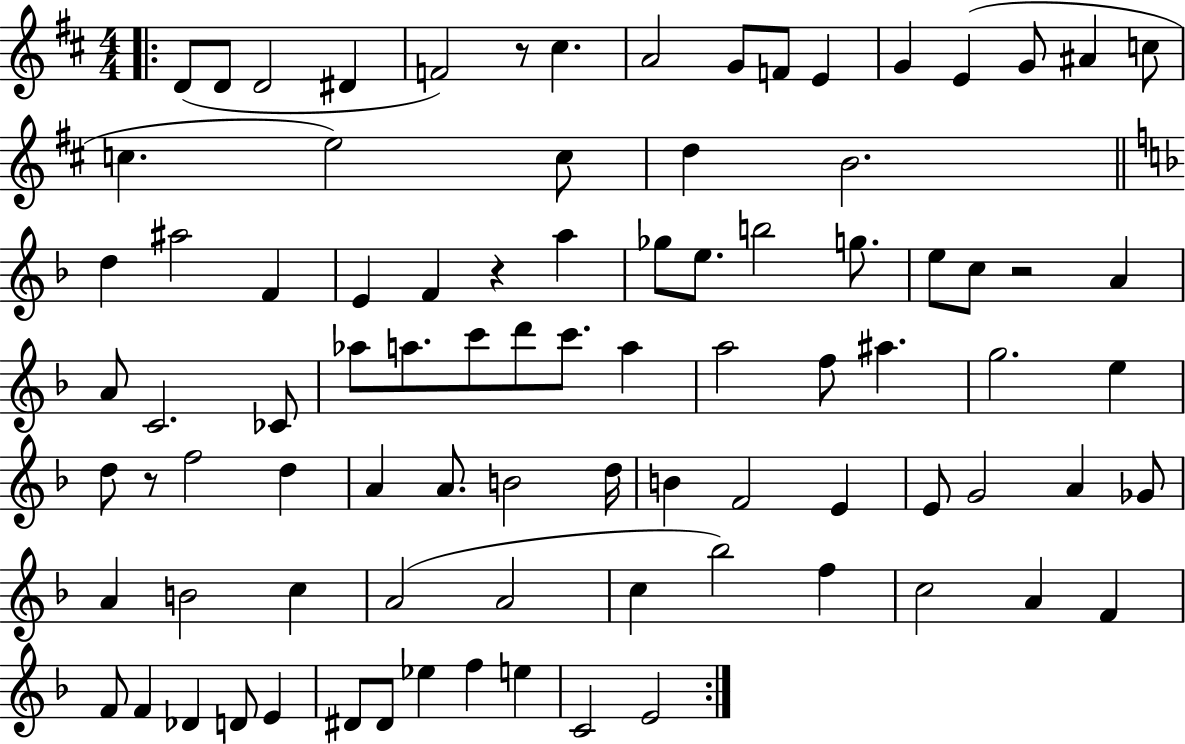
{
  \clef treble
  \numericTimeSignature
  \time 4/4
  \key d \major
  \repeat volta 2 { \bar ".|:" d'8( d'8 d'2 dis'4 | f'2) r8 cis''4. | a'2 g'8 f'8 e'4 | g'4 e'4( g'8 ais'4 c''8 | \break c''4. e''2) c''8 | d''4 b'2. | \bar "||" \break \key f \major d''4 ais''2 f'4 | e'4 f'4 r4 a''4 | ges''8 e''8. b''2 g''8. | e''8 c''8 r2 a'4 | \break a'8 c'2. ces'8 | aes''8 a''8. c'''8 d'''8 c'''8. a''4 | a''2 f''8 ais''4. | g''2. e''4 | \break d''8 r8 f''2 d''4 | a'4 a'8. b'2 d''16 | b'4 f'2 e'4 | e'8 g'2 a'4 ges'8 | \break a'4 b'2 c''4 | a'2( a'2 | c''4 bes''2) f''4 | c''2 a'4 f'4 | \break f'8 f'4 des'4 d'8 e'4 | dis'8 dis'8 ees''4 f''4 e''4 | c'2 e'2 | }
}